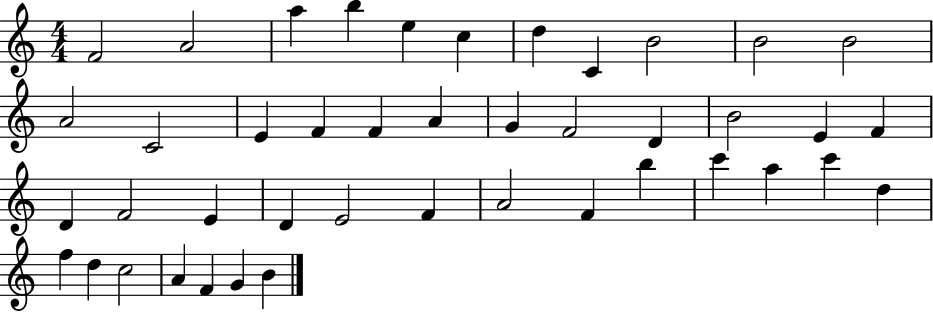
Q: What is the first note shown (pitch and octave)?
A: F4